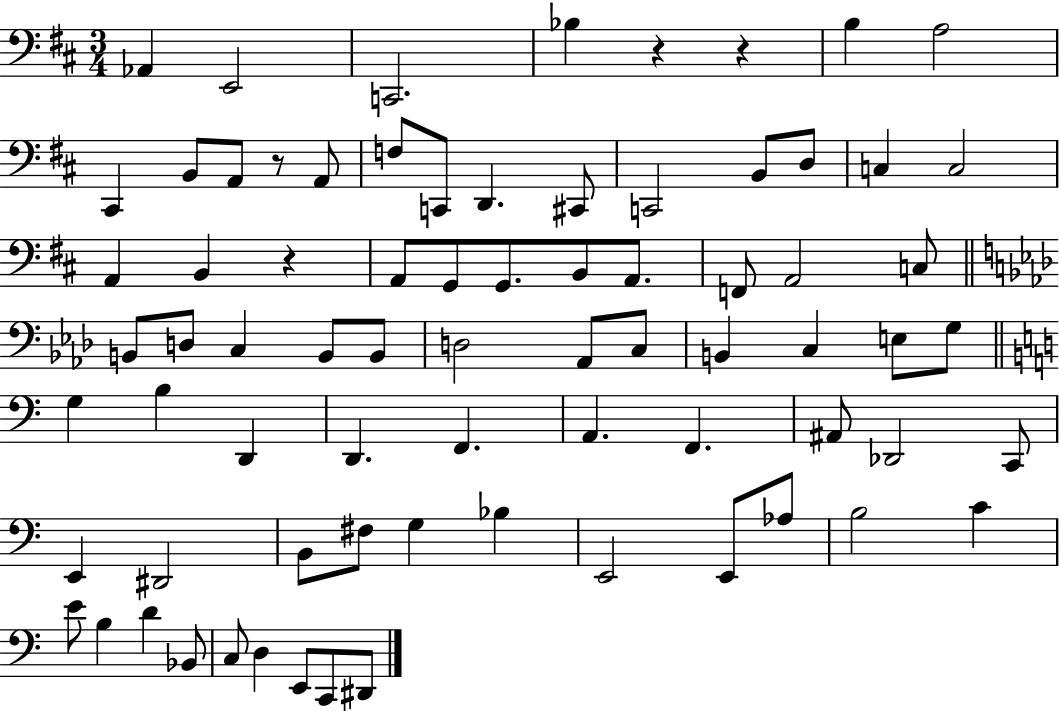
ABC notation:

X:1
T:
M:3/4
L:1/8
K:D clef=bass
_A,,2 E,,4 | =C,,6 | _B,2 z2 z2 | B,2 A,4 |
C,,2 B,, A,, z A,, | =F, =C,, D,,3 ^C,, | =C,,4 B,, D, | =C,2 =C,4 |
A,,2 B,,2 z2 | A,, G,, G,,3/2 B,, A,,3/2 | =F,, A,,4 =C, ||
K:Ab clef=bass
=B,, =D, C,2 =B,, =B,, | =D,4 A,, C, | =B,,2 C,2 =E, G, ||
K:C clef=bass
G,2 B,2 D,,2 | D,,3 F,,3 | A,,3 F,,3 | ^A,, _D,,4 C,, |
E,,2 ^D,,4 | B,, ^F, G,2 _B,2 | E,,4 E,, _A, | B,4 C2 |
E B,2 D2 _B,, | C, D,2 E,, C,, ^D,, |]